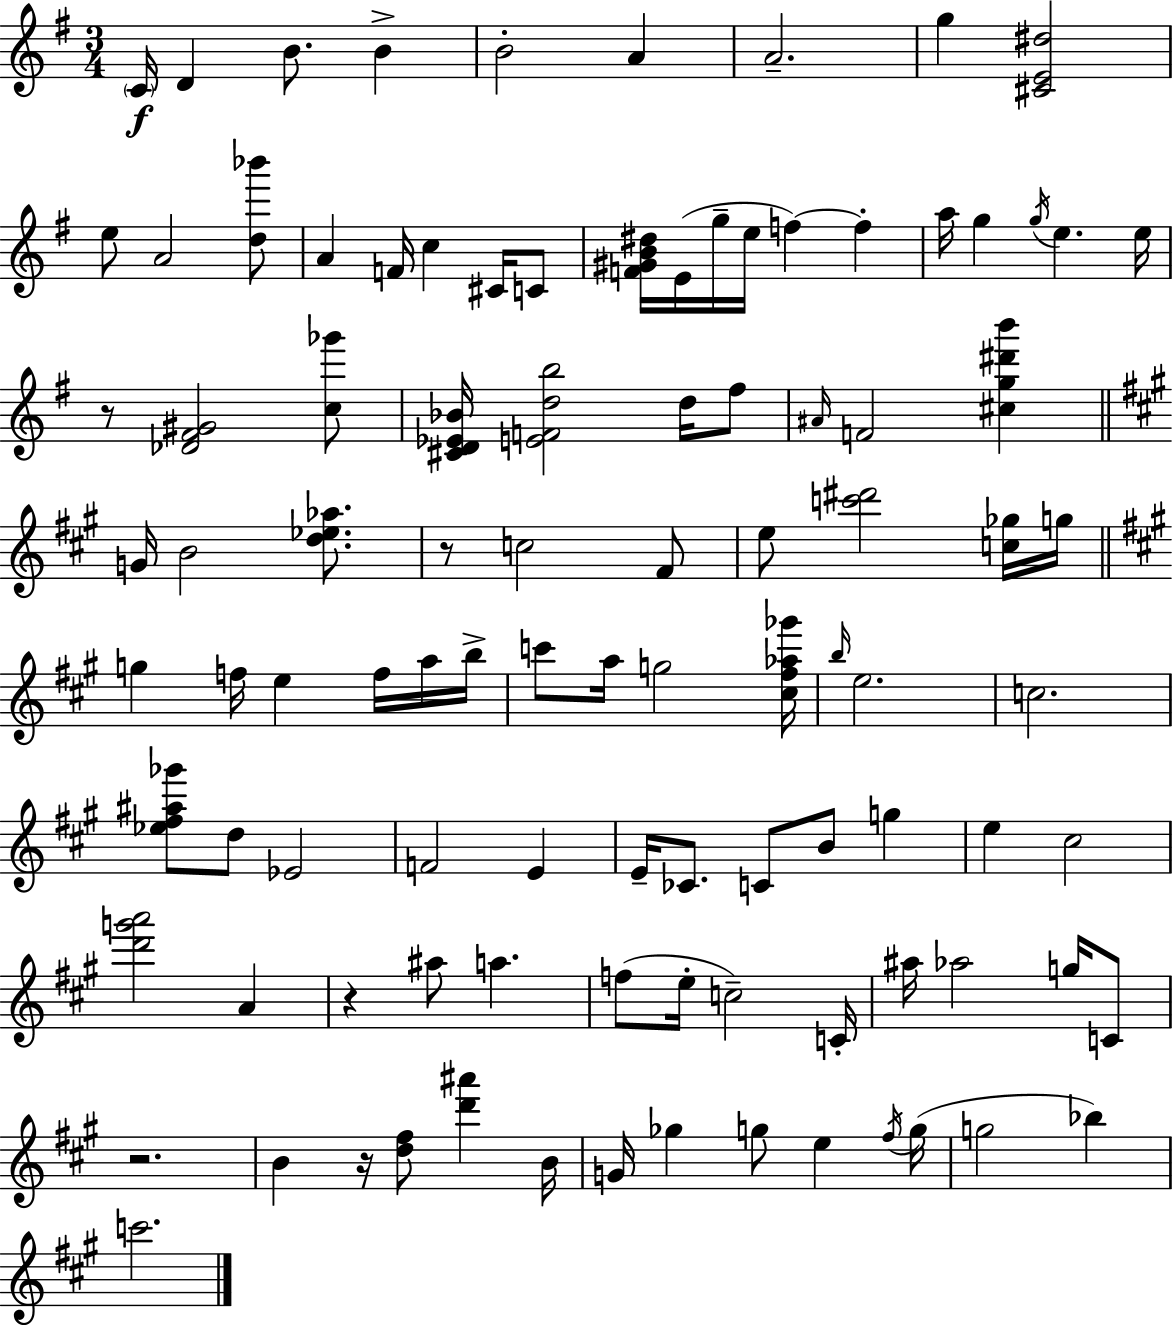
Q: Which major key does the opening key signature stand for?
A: G major